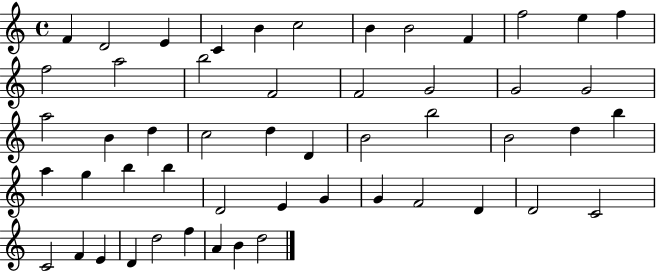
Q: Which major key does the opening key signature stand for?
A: C major